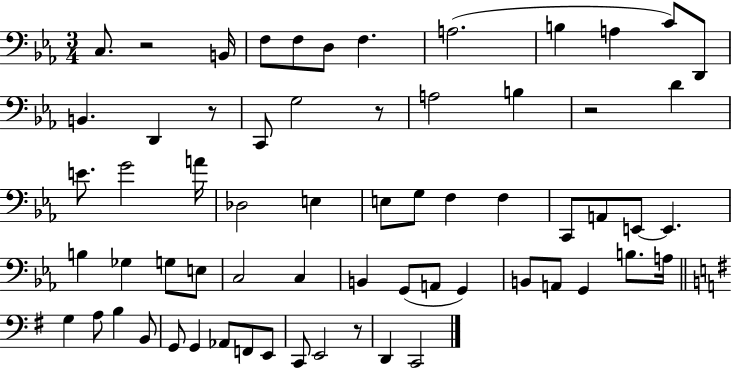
{
  \clef bass
  \numericTimeSignature
  \time 3/4
  \key ees \major
  c8. r2 b,16 | f8 f8 d8 f4. | a2.( | b4 a4 c'8) d,8 | \break b,4. d,4 r8 | c,8 g2 r8 | a2 b4 | r2 d'4 | \break e'8. g'2 a'16 | des2 e4 | e8 g8 f4 f4 | c,8 a,8 e,8~ e,4. | \break b4 ges4 g8 e8 | c2 c4 | b,4 g,8( a,8 g,4) | b,8 a,8 g,4 b8. a16 | \break \bar "||" \break \key g \major g4 a8 b4 b,8 | g,8 g,4 aes,8 f,8 e,8 | c,8 e,2 r8 | d,4 c,2 | \break \bar "|."
}